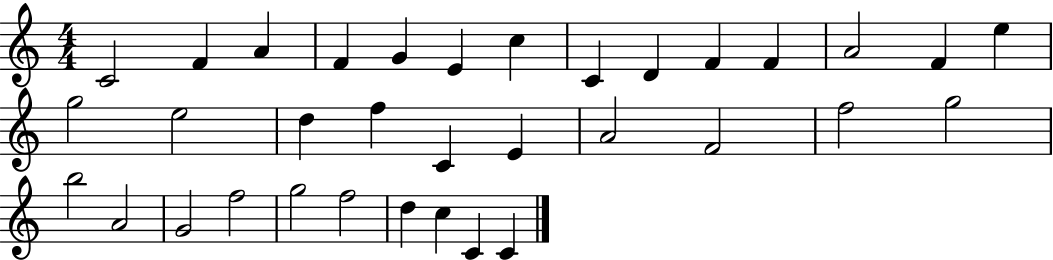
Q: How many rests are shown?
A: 0